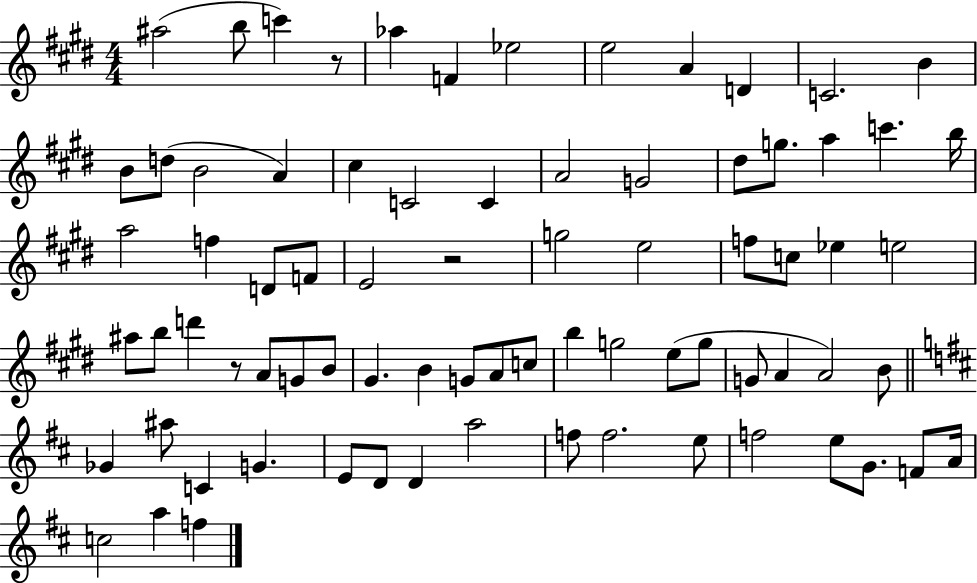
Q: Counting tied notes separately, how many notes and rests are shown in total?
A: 77